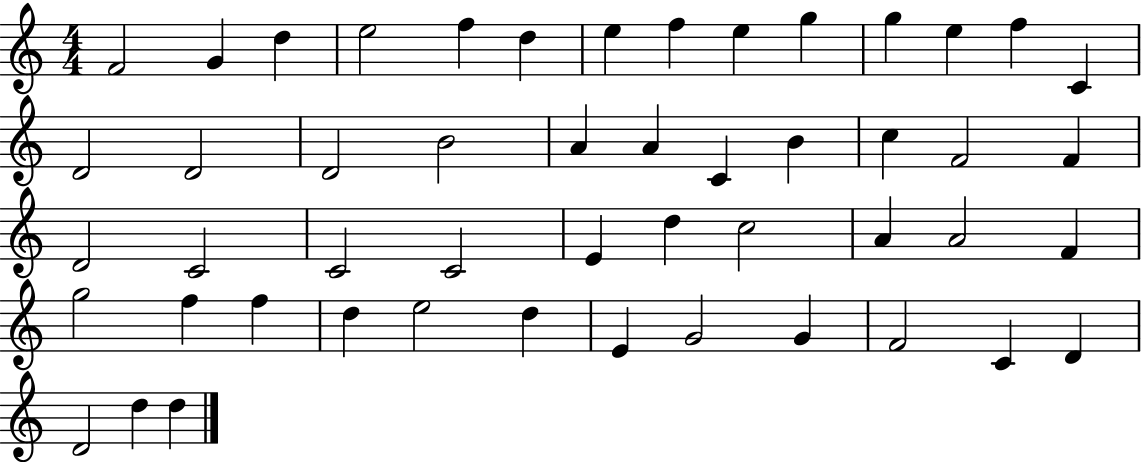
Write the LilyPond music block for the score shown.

{
  \clef treble
  \numericTimeSignature
  \time 4/4
  \key c \major
  f'2 g'4 d''4 | e''2 f''4 d''4 | e''4 f''4 e''4 g''4 | g''4 e''4 f''4 c'4 | \break d'2 d'2 | d'2 b'2 | a'4 a'4 c'4 b'4 | c''4 f'2 f'4 | \break d'2 c'2 | c'2 c'2 | e'4 d''4 c''2 | a'4 a'2 f'4 | \break g''2 f''4 f''4 | d''4 e''2 d''4 | e'4 g'2 g'4 | f'2 c'4 d'4 | \break d'2 d''4 d''4 | \bar "|."
}